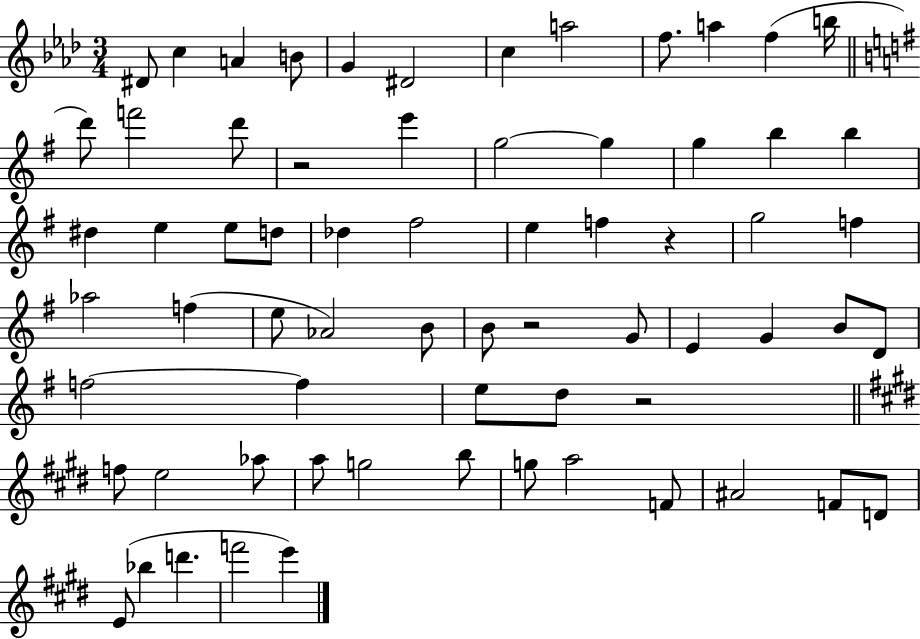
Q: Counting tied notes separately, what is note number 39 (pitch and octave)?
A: E4